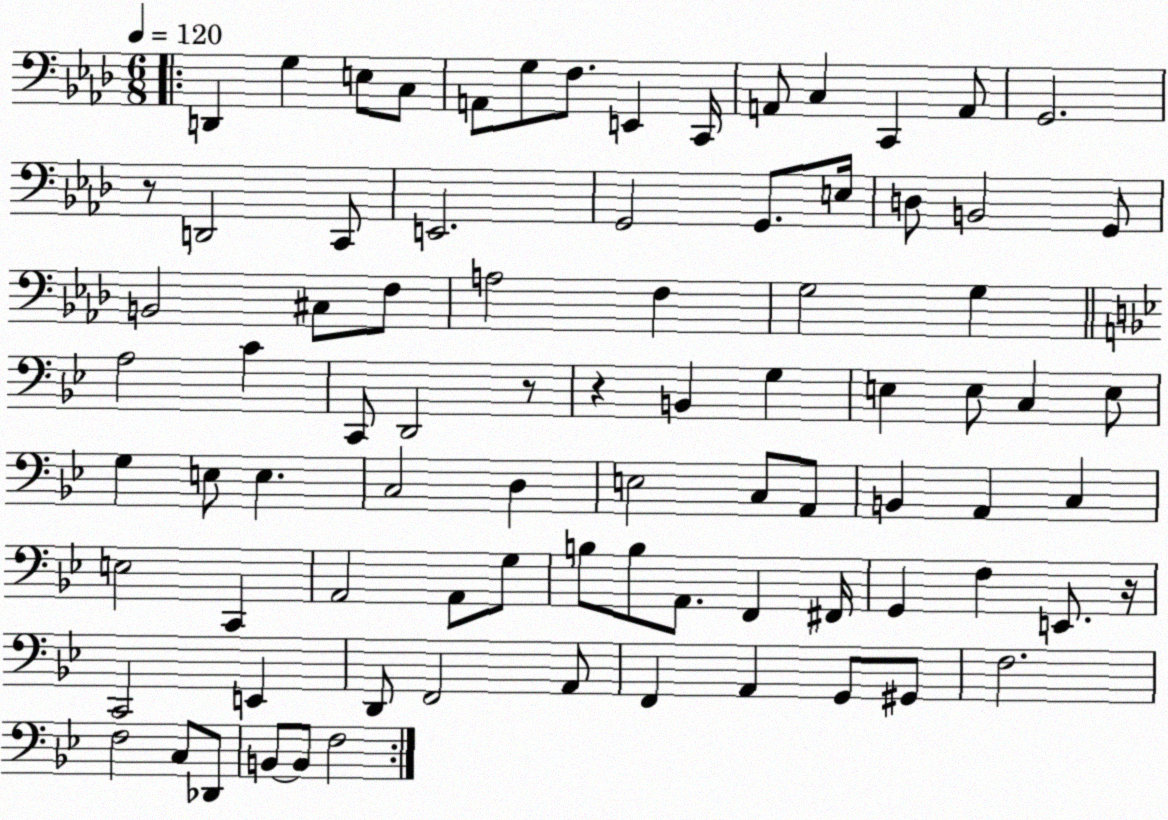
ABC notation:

X:1
T:
M:6/8
L:1/8
Q:1/4=120
K:Ab clef=bass
|: =D,,2 G,2 =E, C, | =A,, G, F,3/2 =E,,2 C,,/2 | =A,, C,2 C,,2 =A,, | G,,6 |
z =D,,4 C,, | =E,,6 | G,,4 G,,3/2 =E,/2 | =D, =B,,4 G,, |
=B,,4 ^C, F, | =A,4 F,2 | G,4 G,2 ||
K:Gm clef=bass
A,4 C2 | C,, D,,4 z | z2 =B,,2 G,2 | =E,2 =E, C,2 =E, |
G,2 =E, =E,3 | C,4 D,2 | =E,4 C, A,, | =B,,2 A,,2 C,2 |
=E,4 C,,2 | A,,4 A,, G, | =B, =B, A,,3/2 F,,2 ^F,,/2 | G,,2 F,2 =E,,3/2 z/2 |
C,,4 =E,,2 | D,, F,,4 A,, | F,,2 A,,2 G,, ^G,, | F,6 |
F,4 C, _D,, | =B,,- =B,, F,4 :|